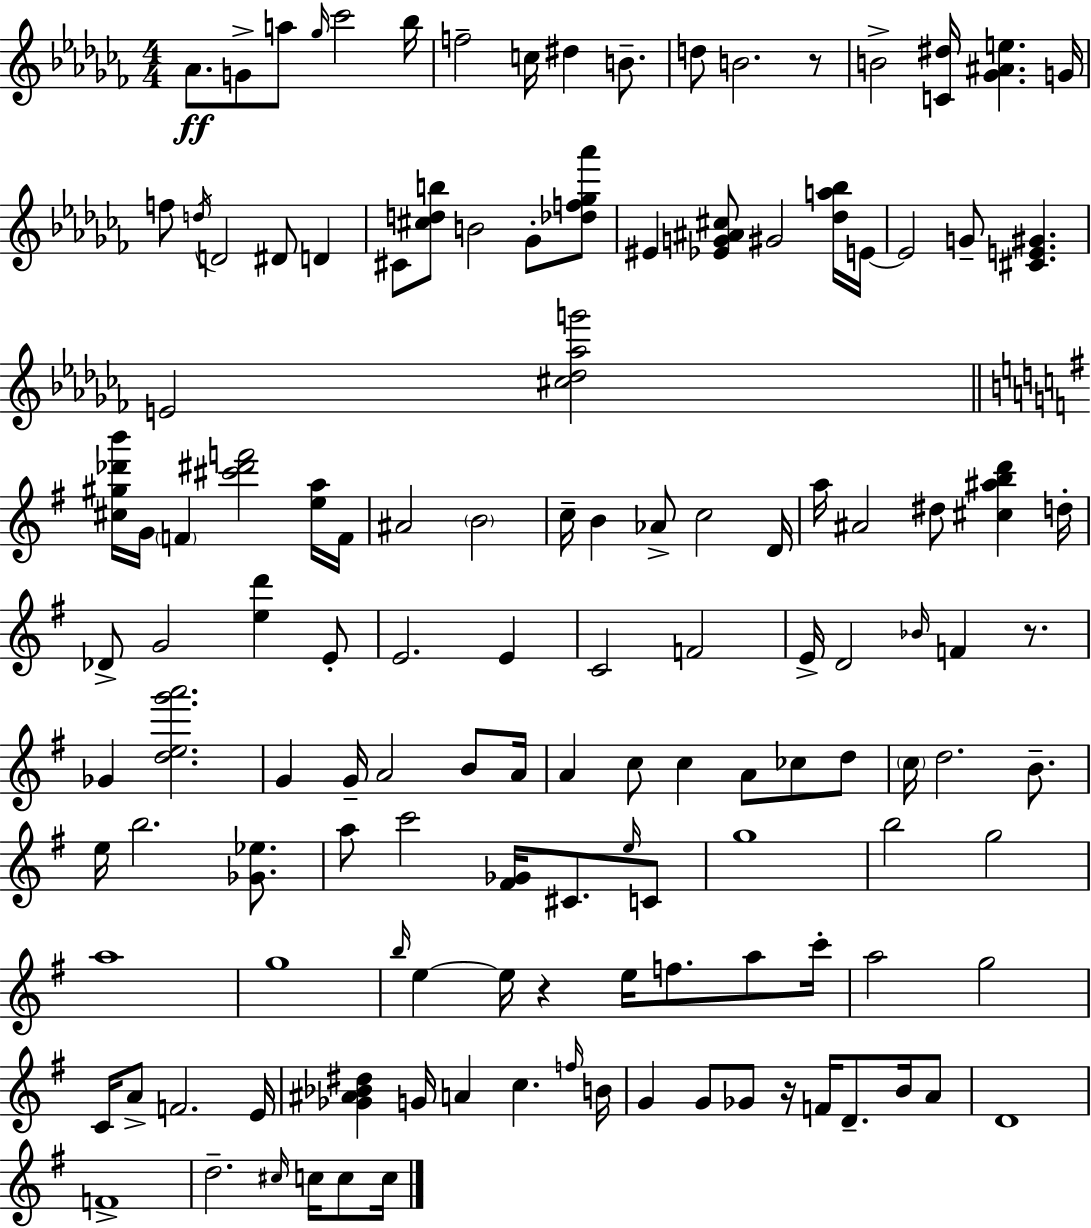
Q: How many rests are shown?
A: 4